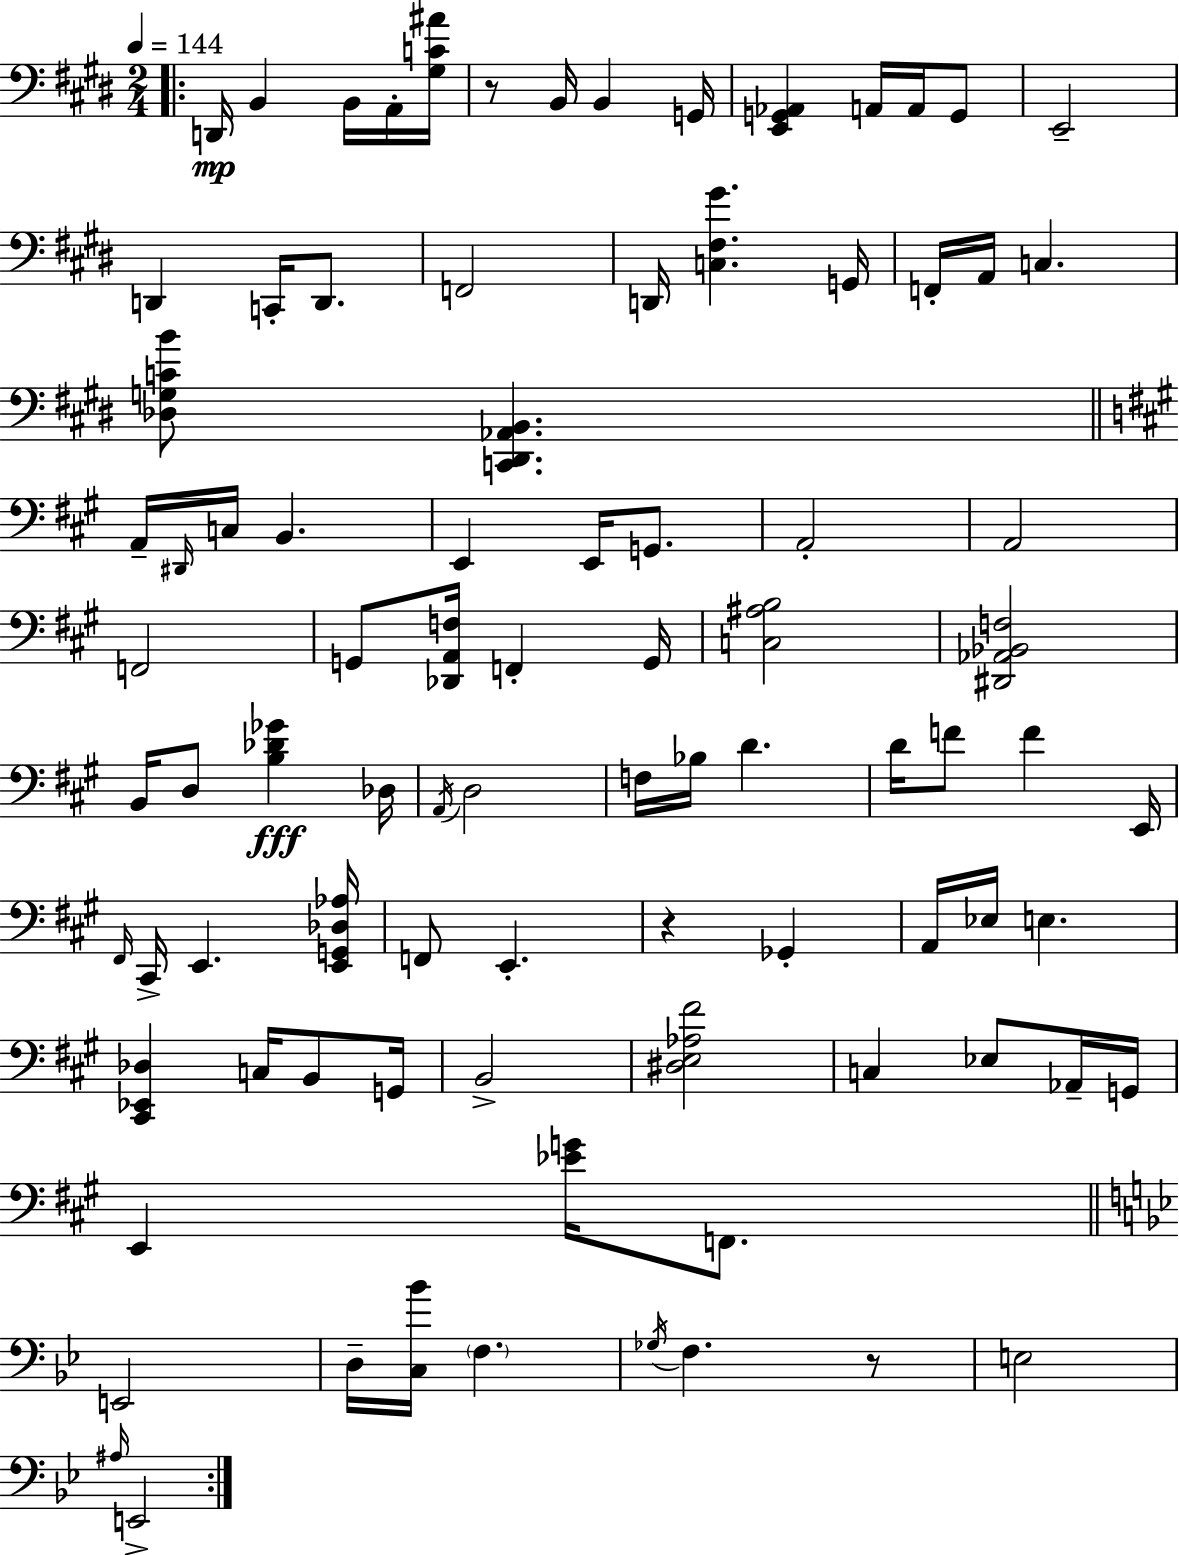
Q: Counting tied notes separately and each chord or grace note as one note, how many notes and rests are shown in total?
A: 89